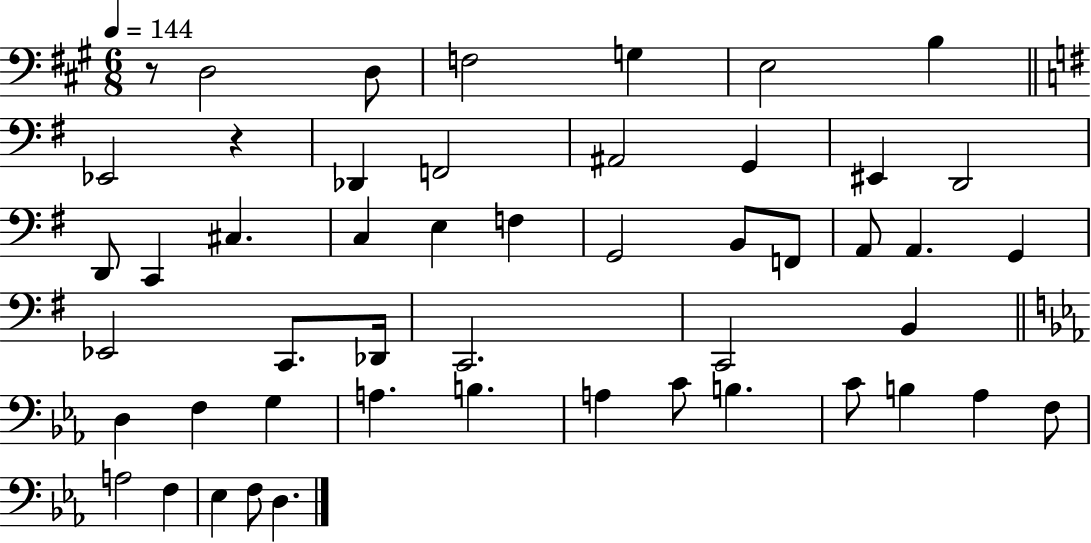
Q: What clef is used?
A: bass